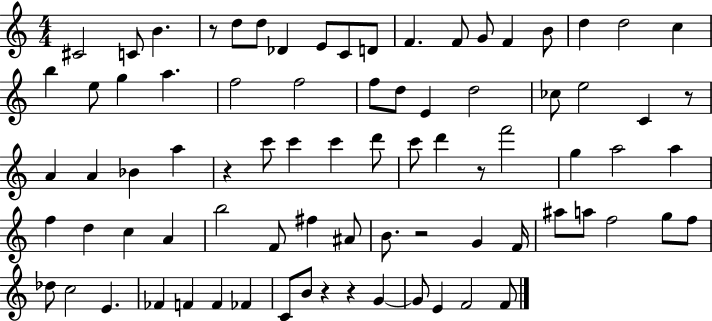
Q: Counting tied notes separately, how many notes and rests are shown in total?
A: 81